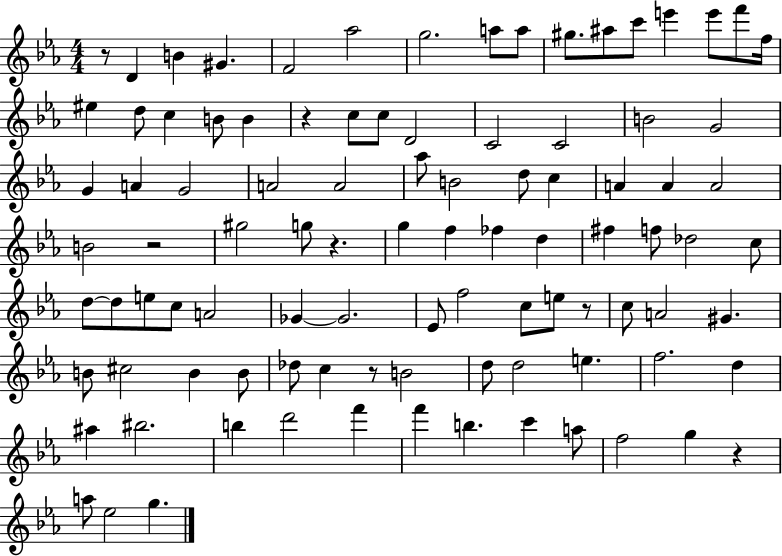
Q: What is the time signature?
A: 4/4